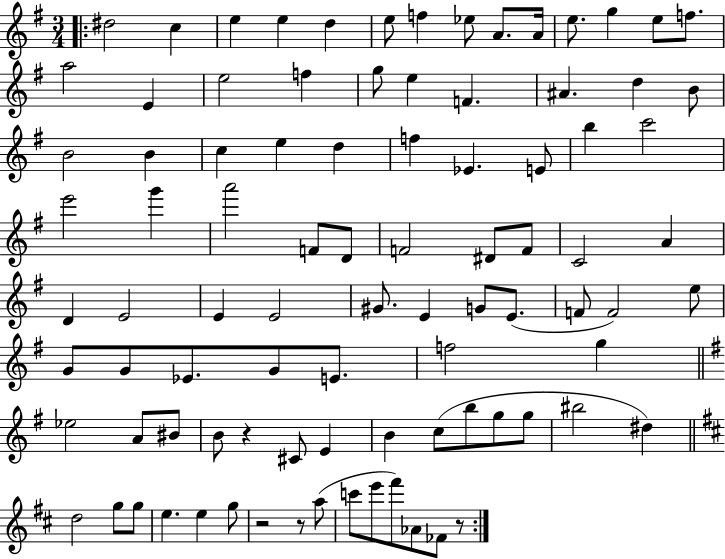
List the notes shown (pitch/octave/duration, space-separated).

D#5/h C5/q E5/q E5/q D5/q E5/e F5/q Eb5/e A4/e. A4/s E5/e. G5/q E5/e F5/e. A5/h E4/q E5/h F5/q G5/e E5/q F4/q. A#4/q. D5/q B4/e B4/h B4/q C5/q E5/q D5/q F5/q Eb4/q. E4/e B5/q C6/h E6/h G6/q A6/h F4/e D4/e F4/h D#4/e F4/e C4/h A4/q D4/q E4/h E4/q E4/h G#4/e. E4/q G4/e E4/e. F4/e F4/h E5/e G4/e G4/e Eb4/e. G4/e E4/e. F5/h G5/q Eb5/h A4/e B#4/e B4/e R/q C#4/e E4/q B4/q C5/e B5/e G5/e G5/e B#5/h D#5/q D5/h G5/e G5/e E5/q. E5/q G5/e R/h R/e A5/e C6/e E6/e F#6/e Ab4/e Fb4/e R/e